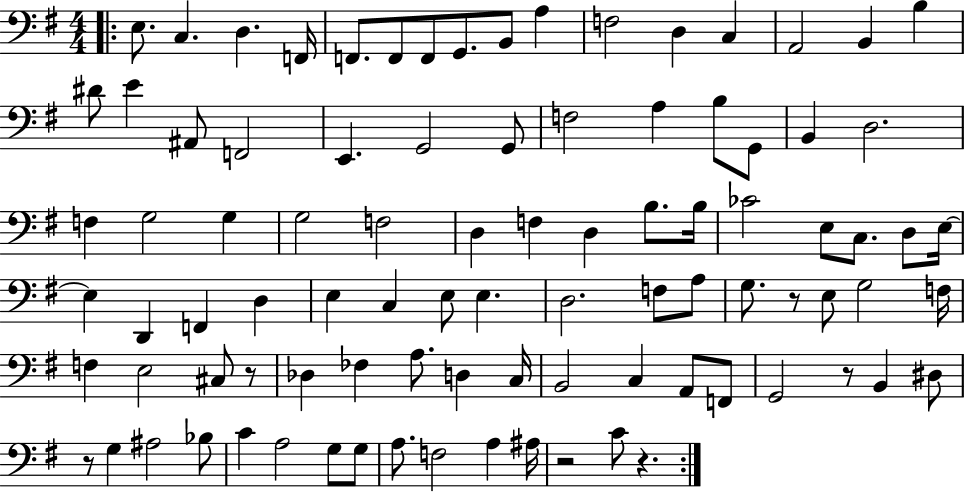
{
  \clef bass
  \numericTimeSignature
  \time 4/4
  \key g \major
  \repeat volta 2 { \bar ".|:" e8. c4. d4. f,16 | f,8. f,8 f,8 g,8. b,8 a4 | f2 d4 c4 | a,2 b,4 b4 | \break dis'8 e'4 ais,8 f,2 | e,4. g,2 g,8 | f2 a4 b8 g,8 | b,4 d2. | \break f4 g2 g4 | g2 f2 | d4 f4 d4 b8. b16 | ces'2 e8 c8. d8 e16~ | \break e4 d,4 f,4 d4 | e4 c4 e8 e4. | d2. f8 a8 | g8. r8 e8 g2 f16 | \break f4 e2 cis8 r8 | des4 fes4 a8. d4 c16 | b,2 c4 a,8 f,8 | g,2 r8 b,4 dis8 | \break r8 g4 ais2 bes8 | c'4 a2 g8 g8 | a8. f2 a4 ais16 | r2 c'8 r4. | \break }
}